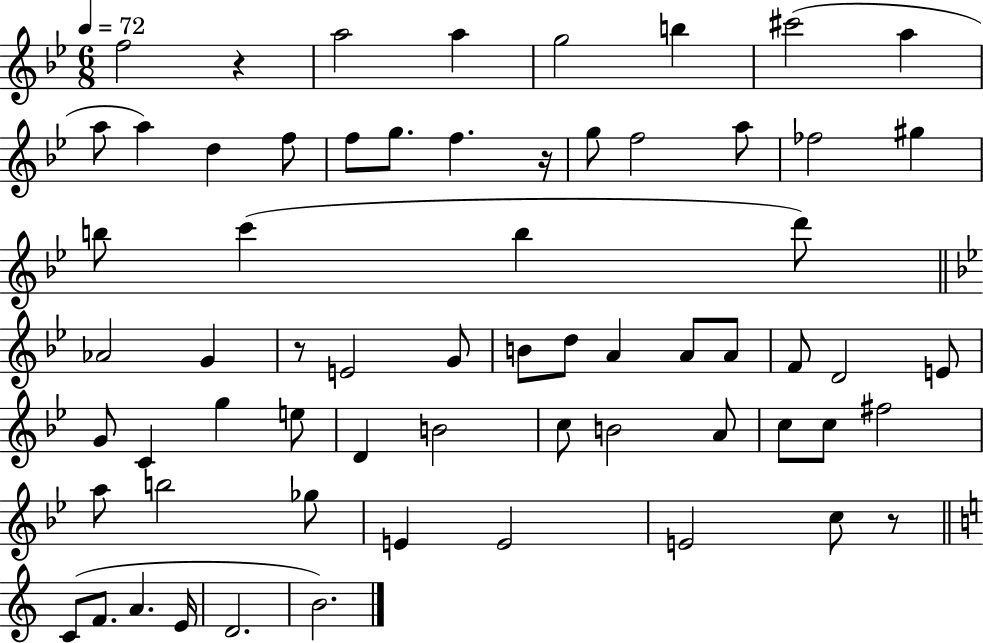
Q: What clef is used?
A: treble